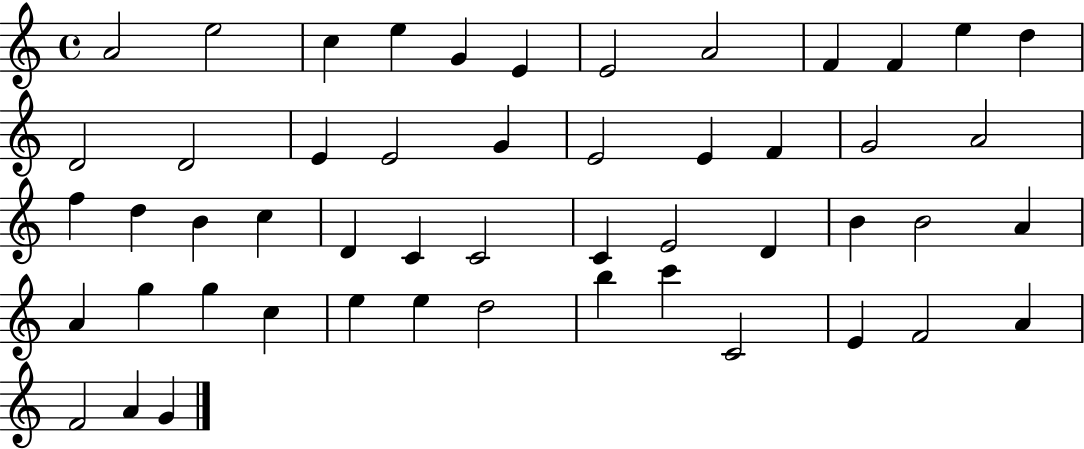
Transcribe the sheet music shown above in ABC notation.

X:1
T:
M:C
L:1/8
K:C
A4 e4 | c2 e2 G2 E2 | E4 A4 | F2 F2 e2 d2 |
D4 D4 | E2 E4 G2 | E4 E2 F2 | G4 A4 |
f2 d2 B2 c2 | D2 C2 C4 | C2 E4 D2 | B2 B4 A2 |
A2 g2 g2 c2 | e2 e2 d4 | b2 c'2 C4 | E2 F4 A2 |
F4 A2 G2 |]